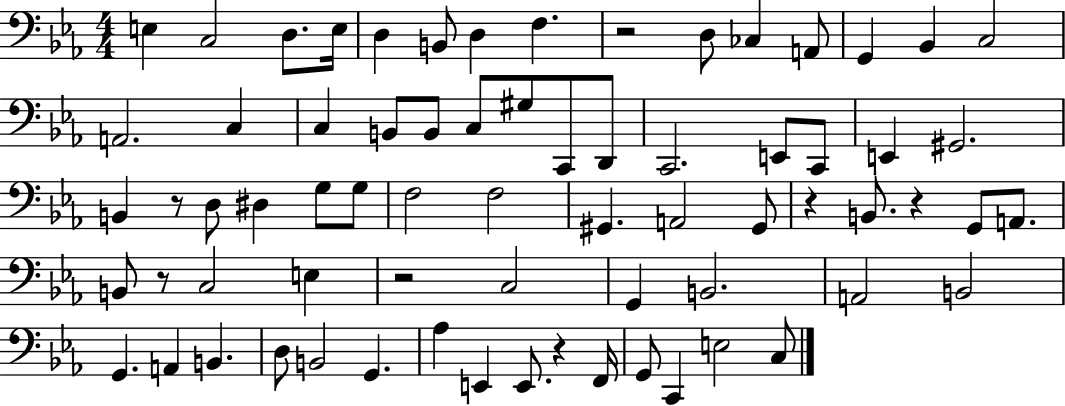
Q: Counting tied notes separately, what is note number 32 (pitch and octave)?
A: G3